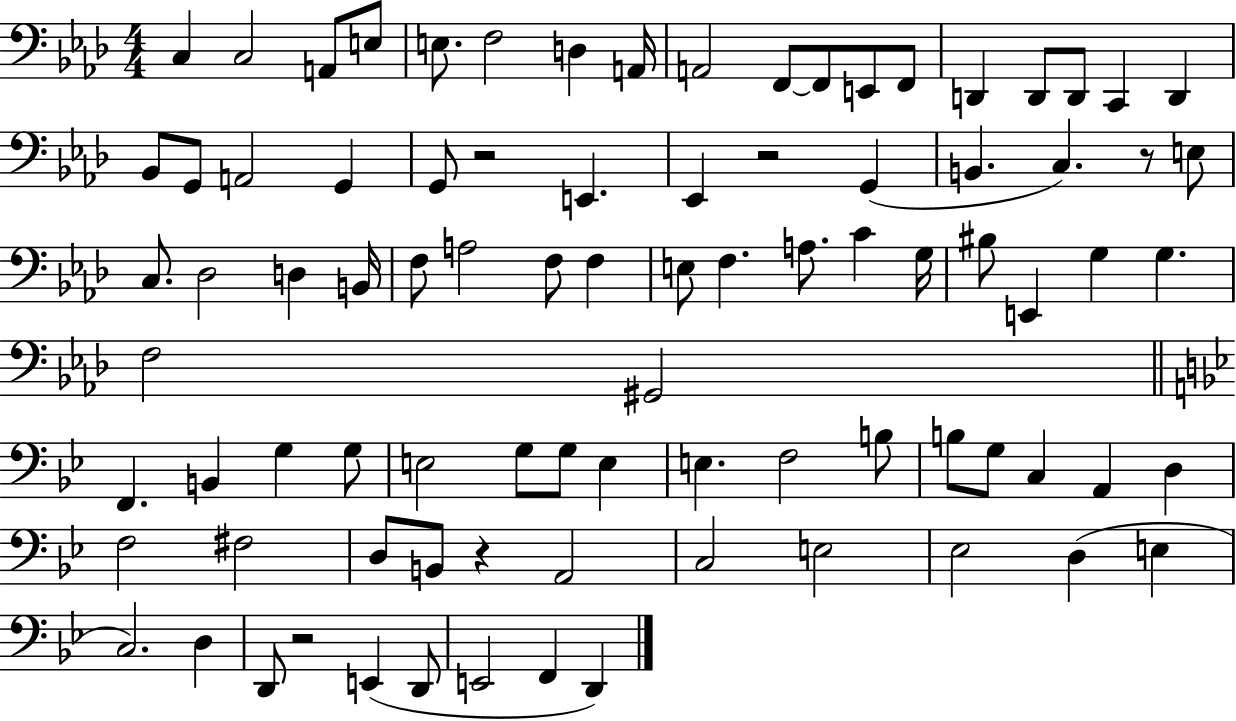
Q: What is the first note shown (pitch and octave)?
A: C3